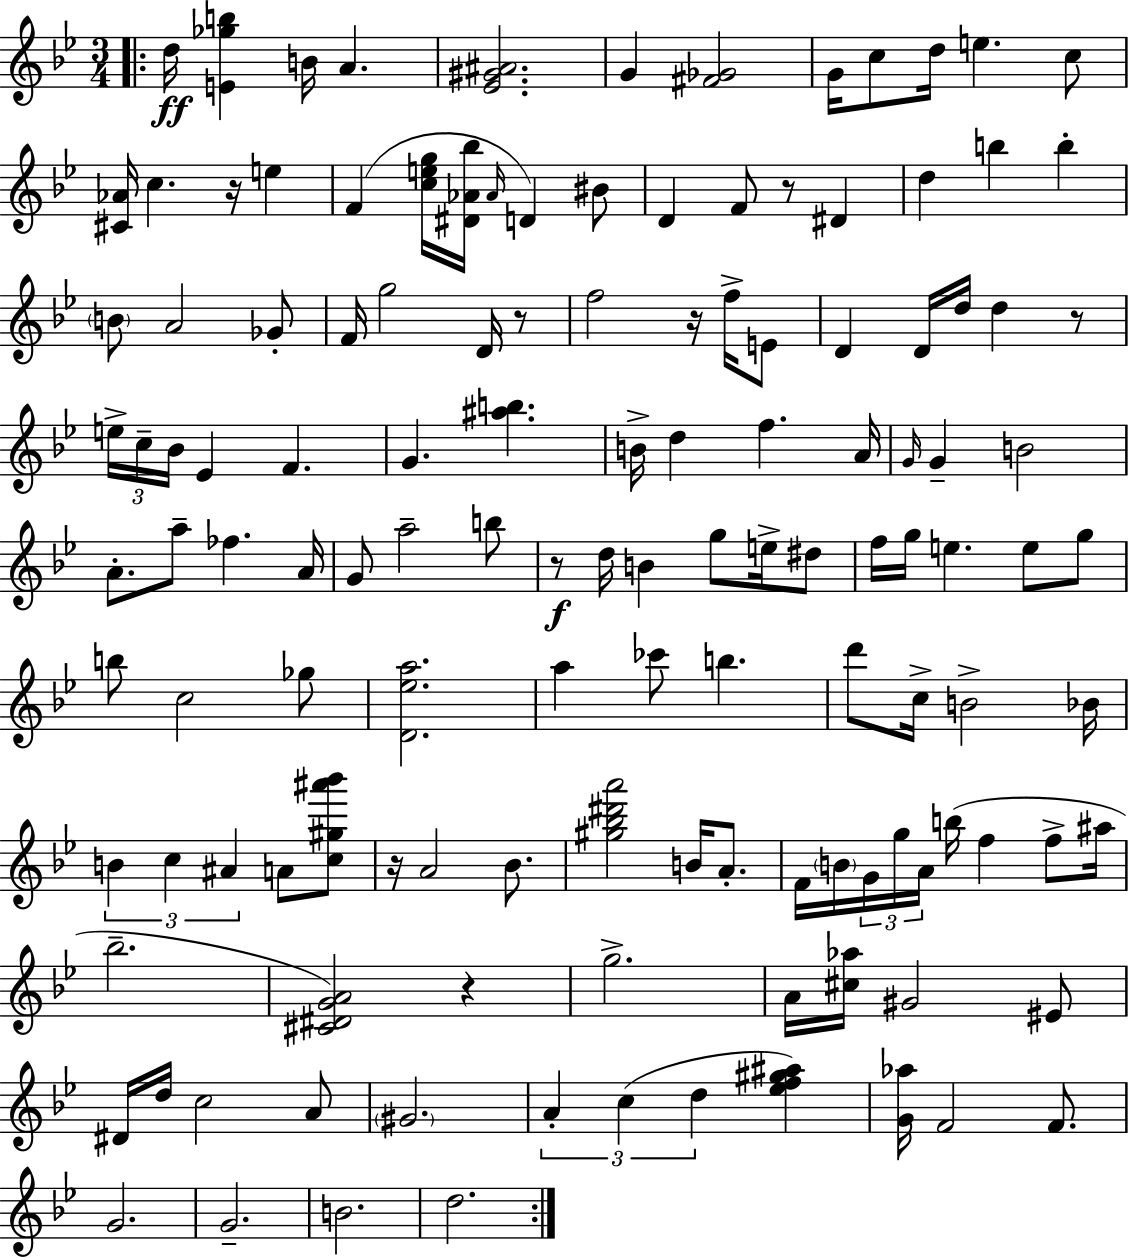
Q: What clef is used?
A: treble